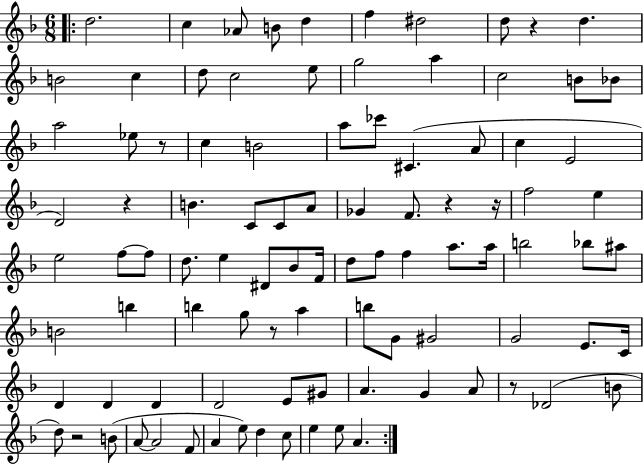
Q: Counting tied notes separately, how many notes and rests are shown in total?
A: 96